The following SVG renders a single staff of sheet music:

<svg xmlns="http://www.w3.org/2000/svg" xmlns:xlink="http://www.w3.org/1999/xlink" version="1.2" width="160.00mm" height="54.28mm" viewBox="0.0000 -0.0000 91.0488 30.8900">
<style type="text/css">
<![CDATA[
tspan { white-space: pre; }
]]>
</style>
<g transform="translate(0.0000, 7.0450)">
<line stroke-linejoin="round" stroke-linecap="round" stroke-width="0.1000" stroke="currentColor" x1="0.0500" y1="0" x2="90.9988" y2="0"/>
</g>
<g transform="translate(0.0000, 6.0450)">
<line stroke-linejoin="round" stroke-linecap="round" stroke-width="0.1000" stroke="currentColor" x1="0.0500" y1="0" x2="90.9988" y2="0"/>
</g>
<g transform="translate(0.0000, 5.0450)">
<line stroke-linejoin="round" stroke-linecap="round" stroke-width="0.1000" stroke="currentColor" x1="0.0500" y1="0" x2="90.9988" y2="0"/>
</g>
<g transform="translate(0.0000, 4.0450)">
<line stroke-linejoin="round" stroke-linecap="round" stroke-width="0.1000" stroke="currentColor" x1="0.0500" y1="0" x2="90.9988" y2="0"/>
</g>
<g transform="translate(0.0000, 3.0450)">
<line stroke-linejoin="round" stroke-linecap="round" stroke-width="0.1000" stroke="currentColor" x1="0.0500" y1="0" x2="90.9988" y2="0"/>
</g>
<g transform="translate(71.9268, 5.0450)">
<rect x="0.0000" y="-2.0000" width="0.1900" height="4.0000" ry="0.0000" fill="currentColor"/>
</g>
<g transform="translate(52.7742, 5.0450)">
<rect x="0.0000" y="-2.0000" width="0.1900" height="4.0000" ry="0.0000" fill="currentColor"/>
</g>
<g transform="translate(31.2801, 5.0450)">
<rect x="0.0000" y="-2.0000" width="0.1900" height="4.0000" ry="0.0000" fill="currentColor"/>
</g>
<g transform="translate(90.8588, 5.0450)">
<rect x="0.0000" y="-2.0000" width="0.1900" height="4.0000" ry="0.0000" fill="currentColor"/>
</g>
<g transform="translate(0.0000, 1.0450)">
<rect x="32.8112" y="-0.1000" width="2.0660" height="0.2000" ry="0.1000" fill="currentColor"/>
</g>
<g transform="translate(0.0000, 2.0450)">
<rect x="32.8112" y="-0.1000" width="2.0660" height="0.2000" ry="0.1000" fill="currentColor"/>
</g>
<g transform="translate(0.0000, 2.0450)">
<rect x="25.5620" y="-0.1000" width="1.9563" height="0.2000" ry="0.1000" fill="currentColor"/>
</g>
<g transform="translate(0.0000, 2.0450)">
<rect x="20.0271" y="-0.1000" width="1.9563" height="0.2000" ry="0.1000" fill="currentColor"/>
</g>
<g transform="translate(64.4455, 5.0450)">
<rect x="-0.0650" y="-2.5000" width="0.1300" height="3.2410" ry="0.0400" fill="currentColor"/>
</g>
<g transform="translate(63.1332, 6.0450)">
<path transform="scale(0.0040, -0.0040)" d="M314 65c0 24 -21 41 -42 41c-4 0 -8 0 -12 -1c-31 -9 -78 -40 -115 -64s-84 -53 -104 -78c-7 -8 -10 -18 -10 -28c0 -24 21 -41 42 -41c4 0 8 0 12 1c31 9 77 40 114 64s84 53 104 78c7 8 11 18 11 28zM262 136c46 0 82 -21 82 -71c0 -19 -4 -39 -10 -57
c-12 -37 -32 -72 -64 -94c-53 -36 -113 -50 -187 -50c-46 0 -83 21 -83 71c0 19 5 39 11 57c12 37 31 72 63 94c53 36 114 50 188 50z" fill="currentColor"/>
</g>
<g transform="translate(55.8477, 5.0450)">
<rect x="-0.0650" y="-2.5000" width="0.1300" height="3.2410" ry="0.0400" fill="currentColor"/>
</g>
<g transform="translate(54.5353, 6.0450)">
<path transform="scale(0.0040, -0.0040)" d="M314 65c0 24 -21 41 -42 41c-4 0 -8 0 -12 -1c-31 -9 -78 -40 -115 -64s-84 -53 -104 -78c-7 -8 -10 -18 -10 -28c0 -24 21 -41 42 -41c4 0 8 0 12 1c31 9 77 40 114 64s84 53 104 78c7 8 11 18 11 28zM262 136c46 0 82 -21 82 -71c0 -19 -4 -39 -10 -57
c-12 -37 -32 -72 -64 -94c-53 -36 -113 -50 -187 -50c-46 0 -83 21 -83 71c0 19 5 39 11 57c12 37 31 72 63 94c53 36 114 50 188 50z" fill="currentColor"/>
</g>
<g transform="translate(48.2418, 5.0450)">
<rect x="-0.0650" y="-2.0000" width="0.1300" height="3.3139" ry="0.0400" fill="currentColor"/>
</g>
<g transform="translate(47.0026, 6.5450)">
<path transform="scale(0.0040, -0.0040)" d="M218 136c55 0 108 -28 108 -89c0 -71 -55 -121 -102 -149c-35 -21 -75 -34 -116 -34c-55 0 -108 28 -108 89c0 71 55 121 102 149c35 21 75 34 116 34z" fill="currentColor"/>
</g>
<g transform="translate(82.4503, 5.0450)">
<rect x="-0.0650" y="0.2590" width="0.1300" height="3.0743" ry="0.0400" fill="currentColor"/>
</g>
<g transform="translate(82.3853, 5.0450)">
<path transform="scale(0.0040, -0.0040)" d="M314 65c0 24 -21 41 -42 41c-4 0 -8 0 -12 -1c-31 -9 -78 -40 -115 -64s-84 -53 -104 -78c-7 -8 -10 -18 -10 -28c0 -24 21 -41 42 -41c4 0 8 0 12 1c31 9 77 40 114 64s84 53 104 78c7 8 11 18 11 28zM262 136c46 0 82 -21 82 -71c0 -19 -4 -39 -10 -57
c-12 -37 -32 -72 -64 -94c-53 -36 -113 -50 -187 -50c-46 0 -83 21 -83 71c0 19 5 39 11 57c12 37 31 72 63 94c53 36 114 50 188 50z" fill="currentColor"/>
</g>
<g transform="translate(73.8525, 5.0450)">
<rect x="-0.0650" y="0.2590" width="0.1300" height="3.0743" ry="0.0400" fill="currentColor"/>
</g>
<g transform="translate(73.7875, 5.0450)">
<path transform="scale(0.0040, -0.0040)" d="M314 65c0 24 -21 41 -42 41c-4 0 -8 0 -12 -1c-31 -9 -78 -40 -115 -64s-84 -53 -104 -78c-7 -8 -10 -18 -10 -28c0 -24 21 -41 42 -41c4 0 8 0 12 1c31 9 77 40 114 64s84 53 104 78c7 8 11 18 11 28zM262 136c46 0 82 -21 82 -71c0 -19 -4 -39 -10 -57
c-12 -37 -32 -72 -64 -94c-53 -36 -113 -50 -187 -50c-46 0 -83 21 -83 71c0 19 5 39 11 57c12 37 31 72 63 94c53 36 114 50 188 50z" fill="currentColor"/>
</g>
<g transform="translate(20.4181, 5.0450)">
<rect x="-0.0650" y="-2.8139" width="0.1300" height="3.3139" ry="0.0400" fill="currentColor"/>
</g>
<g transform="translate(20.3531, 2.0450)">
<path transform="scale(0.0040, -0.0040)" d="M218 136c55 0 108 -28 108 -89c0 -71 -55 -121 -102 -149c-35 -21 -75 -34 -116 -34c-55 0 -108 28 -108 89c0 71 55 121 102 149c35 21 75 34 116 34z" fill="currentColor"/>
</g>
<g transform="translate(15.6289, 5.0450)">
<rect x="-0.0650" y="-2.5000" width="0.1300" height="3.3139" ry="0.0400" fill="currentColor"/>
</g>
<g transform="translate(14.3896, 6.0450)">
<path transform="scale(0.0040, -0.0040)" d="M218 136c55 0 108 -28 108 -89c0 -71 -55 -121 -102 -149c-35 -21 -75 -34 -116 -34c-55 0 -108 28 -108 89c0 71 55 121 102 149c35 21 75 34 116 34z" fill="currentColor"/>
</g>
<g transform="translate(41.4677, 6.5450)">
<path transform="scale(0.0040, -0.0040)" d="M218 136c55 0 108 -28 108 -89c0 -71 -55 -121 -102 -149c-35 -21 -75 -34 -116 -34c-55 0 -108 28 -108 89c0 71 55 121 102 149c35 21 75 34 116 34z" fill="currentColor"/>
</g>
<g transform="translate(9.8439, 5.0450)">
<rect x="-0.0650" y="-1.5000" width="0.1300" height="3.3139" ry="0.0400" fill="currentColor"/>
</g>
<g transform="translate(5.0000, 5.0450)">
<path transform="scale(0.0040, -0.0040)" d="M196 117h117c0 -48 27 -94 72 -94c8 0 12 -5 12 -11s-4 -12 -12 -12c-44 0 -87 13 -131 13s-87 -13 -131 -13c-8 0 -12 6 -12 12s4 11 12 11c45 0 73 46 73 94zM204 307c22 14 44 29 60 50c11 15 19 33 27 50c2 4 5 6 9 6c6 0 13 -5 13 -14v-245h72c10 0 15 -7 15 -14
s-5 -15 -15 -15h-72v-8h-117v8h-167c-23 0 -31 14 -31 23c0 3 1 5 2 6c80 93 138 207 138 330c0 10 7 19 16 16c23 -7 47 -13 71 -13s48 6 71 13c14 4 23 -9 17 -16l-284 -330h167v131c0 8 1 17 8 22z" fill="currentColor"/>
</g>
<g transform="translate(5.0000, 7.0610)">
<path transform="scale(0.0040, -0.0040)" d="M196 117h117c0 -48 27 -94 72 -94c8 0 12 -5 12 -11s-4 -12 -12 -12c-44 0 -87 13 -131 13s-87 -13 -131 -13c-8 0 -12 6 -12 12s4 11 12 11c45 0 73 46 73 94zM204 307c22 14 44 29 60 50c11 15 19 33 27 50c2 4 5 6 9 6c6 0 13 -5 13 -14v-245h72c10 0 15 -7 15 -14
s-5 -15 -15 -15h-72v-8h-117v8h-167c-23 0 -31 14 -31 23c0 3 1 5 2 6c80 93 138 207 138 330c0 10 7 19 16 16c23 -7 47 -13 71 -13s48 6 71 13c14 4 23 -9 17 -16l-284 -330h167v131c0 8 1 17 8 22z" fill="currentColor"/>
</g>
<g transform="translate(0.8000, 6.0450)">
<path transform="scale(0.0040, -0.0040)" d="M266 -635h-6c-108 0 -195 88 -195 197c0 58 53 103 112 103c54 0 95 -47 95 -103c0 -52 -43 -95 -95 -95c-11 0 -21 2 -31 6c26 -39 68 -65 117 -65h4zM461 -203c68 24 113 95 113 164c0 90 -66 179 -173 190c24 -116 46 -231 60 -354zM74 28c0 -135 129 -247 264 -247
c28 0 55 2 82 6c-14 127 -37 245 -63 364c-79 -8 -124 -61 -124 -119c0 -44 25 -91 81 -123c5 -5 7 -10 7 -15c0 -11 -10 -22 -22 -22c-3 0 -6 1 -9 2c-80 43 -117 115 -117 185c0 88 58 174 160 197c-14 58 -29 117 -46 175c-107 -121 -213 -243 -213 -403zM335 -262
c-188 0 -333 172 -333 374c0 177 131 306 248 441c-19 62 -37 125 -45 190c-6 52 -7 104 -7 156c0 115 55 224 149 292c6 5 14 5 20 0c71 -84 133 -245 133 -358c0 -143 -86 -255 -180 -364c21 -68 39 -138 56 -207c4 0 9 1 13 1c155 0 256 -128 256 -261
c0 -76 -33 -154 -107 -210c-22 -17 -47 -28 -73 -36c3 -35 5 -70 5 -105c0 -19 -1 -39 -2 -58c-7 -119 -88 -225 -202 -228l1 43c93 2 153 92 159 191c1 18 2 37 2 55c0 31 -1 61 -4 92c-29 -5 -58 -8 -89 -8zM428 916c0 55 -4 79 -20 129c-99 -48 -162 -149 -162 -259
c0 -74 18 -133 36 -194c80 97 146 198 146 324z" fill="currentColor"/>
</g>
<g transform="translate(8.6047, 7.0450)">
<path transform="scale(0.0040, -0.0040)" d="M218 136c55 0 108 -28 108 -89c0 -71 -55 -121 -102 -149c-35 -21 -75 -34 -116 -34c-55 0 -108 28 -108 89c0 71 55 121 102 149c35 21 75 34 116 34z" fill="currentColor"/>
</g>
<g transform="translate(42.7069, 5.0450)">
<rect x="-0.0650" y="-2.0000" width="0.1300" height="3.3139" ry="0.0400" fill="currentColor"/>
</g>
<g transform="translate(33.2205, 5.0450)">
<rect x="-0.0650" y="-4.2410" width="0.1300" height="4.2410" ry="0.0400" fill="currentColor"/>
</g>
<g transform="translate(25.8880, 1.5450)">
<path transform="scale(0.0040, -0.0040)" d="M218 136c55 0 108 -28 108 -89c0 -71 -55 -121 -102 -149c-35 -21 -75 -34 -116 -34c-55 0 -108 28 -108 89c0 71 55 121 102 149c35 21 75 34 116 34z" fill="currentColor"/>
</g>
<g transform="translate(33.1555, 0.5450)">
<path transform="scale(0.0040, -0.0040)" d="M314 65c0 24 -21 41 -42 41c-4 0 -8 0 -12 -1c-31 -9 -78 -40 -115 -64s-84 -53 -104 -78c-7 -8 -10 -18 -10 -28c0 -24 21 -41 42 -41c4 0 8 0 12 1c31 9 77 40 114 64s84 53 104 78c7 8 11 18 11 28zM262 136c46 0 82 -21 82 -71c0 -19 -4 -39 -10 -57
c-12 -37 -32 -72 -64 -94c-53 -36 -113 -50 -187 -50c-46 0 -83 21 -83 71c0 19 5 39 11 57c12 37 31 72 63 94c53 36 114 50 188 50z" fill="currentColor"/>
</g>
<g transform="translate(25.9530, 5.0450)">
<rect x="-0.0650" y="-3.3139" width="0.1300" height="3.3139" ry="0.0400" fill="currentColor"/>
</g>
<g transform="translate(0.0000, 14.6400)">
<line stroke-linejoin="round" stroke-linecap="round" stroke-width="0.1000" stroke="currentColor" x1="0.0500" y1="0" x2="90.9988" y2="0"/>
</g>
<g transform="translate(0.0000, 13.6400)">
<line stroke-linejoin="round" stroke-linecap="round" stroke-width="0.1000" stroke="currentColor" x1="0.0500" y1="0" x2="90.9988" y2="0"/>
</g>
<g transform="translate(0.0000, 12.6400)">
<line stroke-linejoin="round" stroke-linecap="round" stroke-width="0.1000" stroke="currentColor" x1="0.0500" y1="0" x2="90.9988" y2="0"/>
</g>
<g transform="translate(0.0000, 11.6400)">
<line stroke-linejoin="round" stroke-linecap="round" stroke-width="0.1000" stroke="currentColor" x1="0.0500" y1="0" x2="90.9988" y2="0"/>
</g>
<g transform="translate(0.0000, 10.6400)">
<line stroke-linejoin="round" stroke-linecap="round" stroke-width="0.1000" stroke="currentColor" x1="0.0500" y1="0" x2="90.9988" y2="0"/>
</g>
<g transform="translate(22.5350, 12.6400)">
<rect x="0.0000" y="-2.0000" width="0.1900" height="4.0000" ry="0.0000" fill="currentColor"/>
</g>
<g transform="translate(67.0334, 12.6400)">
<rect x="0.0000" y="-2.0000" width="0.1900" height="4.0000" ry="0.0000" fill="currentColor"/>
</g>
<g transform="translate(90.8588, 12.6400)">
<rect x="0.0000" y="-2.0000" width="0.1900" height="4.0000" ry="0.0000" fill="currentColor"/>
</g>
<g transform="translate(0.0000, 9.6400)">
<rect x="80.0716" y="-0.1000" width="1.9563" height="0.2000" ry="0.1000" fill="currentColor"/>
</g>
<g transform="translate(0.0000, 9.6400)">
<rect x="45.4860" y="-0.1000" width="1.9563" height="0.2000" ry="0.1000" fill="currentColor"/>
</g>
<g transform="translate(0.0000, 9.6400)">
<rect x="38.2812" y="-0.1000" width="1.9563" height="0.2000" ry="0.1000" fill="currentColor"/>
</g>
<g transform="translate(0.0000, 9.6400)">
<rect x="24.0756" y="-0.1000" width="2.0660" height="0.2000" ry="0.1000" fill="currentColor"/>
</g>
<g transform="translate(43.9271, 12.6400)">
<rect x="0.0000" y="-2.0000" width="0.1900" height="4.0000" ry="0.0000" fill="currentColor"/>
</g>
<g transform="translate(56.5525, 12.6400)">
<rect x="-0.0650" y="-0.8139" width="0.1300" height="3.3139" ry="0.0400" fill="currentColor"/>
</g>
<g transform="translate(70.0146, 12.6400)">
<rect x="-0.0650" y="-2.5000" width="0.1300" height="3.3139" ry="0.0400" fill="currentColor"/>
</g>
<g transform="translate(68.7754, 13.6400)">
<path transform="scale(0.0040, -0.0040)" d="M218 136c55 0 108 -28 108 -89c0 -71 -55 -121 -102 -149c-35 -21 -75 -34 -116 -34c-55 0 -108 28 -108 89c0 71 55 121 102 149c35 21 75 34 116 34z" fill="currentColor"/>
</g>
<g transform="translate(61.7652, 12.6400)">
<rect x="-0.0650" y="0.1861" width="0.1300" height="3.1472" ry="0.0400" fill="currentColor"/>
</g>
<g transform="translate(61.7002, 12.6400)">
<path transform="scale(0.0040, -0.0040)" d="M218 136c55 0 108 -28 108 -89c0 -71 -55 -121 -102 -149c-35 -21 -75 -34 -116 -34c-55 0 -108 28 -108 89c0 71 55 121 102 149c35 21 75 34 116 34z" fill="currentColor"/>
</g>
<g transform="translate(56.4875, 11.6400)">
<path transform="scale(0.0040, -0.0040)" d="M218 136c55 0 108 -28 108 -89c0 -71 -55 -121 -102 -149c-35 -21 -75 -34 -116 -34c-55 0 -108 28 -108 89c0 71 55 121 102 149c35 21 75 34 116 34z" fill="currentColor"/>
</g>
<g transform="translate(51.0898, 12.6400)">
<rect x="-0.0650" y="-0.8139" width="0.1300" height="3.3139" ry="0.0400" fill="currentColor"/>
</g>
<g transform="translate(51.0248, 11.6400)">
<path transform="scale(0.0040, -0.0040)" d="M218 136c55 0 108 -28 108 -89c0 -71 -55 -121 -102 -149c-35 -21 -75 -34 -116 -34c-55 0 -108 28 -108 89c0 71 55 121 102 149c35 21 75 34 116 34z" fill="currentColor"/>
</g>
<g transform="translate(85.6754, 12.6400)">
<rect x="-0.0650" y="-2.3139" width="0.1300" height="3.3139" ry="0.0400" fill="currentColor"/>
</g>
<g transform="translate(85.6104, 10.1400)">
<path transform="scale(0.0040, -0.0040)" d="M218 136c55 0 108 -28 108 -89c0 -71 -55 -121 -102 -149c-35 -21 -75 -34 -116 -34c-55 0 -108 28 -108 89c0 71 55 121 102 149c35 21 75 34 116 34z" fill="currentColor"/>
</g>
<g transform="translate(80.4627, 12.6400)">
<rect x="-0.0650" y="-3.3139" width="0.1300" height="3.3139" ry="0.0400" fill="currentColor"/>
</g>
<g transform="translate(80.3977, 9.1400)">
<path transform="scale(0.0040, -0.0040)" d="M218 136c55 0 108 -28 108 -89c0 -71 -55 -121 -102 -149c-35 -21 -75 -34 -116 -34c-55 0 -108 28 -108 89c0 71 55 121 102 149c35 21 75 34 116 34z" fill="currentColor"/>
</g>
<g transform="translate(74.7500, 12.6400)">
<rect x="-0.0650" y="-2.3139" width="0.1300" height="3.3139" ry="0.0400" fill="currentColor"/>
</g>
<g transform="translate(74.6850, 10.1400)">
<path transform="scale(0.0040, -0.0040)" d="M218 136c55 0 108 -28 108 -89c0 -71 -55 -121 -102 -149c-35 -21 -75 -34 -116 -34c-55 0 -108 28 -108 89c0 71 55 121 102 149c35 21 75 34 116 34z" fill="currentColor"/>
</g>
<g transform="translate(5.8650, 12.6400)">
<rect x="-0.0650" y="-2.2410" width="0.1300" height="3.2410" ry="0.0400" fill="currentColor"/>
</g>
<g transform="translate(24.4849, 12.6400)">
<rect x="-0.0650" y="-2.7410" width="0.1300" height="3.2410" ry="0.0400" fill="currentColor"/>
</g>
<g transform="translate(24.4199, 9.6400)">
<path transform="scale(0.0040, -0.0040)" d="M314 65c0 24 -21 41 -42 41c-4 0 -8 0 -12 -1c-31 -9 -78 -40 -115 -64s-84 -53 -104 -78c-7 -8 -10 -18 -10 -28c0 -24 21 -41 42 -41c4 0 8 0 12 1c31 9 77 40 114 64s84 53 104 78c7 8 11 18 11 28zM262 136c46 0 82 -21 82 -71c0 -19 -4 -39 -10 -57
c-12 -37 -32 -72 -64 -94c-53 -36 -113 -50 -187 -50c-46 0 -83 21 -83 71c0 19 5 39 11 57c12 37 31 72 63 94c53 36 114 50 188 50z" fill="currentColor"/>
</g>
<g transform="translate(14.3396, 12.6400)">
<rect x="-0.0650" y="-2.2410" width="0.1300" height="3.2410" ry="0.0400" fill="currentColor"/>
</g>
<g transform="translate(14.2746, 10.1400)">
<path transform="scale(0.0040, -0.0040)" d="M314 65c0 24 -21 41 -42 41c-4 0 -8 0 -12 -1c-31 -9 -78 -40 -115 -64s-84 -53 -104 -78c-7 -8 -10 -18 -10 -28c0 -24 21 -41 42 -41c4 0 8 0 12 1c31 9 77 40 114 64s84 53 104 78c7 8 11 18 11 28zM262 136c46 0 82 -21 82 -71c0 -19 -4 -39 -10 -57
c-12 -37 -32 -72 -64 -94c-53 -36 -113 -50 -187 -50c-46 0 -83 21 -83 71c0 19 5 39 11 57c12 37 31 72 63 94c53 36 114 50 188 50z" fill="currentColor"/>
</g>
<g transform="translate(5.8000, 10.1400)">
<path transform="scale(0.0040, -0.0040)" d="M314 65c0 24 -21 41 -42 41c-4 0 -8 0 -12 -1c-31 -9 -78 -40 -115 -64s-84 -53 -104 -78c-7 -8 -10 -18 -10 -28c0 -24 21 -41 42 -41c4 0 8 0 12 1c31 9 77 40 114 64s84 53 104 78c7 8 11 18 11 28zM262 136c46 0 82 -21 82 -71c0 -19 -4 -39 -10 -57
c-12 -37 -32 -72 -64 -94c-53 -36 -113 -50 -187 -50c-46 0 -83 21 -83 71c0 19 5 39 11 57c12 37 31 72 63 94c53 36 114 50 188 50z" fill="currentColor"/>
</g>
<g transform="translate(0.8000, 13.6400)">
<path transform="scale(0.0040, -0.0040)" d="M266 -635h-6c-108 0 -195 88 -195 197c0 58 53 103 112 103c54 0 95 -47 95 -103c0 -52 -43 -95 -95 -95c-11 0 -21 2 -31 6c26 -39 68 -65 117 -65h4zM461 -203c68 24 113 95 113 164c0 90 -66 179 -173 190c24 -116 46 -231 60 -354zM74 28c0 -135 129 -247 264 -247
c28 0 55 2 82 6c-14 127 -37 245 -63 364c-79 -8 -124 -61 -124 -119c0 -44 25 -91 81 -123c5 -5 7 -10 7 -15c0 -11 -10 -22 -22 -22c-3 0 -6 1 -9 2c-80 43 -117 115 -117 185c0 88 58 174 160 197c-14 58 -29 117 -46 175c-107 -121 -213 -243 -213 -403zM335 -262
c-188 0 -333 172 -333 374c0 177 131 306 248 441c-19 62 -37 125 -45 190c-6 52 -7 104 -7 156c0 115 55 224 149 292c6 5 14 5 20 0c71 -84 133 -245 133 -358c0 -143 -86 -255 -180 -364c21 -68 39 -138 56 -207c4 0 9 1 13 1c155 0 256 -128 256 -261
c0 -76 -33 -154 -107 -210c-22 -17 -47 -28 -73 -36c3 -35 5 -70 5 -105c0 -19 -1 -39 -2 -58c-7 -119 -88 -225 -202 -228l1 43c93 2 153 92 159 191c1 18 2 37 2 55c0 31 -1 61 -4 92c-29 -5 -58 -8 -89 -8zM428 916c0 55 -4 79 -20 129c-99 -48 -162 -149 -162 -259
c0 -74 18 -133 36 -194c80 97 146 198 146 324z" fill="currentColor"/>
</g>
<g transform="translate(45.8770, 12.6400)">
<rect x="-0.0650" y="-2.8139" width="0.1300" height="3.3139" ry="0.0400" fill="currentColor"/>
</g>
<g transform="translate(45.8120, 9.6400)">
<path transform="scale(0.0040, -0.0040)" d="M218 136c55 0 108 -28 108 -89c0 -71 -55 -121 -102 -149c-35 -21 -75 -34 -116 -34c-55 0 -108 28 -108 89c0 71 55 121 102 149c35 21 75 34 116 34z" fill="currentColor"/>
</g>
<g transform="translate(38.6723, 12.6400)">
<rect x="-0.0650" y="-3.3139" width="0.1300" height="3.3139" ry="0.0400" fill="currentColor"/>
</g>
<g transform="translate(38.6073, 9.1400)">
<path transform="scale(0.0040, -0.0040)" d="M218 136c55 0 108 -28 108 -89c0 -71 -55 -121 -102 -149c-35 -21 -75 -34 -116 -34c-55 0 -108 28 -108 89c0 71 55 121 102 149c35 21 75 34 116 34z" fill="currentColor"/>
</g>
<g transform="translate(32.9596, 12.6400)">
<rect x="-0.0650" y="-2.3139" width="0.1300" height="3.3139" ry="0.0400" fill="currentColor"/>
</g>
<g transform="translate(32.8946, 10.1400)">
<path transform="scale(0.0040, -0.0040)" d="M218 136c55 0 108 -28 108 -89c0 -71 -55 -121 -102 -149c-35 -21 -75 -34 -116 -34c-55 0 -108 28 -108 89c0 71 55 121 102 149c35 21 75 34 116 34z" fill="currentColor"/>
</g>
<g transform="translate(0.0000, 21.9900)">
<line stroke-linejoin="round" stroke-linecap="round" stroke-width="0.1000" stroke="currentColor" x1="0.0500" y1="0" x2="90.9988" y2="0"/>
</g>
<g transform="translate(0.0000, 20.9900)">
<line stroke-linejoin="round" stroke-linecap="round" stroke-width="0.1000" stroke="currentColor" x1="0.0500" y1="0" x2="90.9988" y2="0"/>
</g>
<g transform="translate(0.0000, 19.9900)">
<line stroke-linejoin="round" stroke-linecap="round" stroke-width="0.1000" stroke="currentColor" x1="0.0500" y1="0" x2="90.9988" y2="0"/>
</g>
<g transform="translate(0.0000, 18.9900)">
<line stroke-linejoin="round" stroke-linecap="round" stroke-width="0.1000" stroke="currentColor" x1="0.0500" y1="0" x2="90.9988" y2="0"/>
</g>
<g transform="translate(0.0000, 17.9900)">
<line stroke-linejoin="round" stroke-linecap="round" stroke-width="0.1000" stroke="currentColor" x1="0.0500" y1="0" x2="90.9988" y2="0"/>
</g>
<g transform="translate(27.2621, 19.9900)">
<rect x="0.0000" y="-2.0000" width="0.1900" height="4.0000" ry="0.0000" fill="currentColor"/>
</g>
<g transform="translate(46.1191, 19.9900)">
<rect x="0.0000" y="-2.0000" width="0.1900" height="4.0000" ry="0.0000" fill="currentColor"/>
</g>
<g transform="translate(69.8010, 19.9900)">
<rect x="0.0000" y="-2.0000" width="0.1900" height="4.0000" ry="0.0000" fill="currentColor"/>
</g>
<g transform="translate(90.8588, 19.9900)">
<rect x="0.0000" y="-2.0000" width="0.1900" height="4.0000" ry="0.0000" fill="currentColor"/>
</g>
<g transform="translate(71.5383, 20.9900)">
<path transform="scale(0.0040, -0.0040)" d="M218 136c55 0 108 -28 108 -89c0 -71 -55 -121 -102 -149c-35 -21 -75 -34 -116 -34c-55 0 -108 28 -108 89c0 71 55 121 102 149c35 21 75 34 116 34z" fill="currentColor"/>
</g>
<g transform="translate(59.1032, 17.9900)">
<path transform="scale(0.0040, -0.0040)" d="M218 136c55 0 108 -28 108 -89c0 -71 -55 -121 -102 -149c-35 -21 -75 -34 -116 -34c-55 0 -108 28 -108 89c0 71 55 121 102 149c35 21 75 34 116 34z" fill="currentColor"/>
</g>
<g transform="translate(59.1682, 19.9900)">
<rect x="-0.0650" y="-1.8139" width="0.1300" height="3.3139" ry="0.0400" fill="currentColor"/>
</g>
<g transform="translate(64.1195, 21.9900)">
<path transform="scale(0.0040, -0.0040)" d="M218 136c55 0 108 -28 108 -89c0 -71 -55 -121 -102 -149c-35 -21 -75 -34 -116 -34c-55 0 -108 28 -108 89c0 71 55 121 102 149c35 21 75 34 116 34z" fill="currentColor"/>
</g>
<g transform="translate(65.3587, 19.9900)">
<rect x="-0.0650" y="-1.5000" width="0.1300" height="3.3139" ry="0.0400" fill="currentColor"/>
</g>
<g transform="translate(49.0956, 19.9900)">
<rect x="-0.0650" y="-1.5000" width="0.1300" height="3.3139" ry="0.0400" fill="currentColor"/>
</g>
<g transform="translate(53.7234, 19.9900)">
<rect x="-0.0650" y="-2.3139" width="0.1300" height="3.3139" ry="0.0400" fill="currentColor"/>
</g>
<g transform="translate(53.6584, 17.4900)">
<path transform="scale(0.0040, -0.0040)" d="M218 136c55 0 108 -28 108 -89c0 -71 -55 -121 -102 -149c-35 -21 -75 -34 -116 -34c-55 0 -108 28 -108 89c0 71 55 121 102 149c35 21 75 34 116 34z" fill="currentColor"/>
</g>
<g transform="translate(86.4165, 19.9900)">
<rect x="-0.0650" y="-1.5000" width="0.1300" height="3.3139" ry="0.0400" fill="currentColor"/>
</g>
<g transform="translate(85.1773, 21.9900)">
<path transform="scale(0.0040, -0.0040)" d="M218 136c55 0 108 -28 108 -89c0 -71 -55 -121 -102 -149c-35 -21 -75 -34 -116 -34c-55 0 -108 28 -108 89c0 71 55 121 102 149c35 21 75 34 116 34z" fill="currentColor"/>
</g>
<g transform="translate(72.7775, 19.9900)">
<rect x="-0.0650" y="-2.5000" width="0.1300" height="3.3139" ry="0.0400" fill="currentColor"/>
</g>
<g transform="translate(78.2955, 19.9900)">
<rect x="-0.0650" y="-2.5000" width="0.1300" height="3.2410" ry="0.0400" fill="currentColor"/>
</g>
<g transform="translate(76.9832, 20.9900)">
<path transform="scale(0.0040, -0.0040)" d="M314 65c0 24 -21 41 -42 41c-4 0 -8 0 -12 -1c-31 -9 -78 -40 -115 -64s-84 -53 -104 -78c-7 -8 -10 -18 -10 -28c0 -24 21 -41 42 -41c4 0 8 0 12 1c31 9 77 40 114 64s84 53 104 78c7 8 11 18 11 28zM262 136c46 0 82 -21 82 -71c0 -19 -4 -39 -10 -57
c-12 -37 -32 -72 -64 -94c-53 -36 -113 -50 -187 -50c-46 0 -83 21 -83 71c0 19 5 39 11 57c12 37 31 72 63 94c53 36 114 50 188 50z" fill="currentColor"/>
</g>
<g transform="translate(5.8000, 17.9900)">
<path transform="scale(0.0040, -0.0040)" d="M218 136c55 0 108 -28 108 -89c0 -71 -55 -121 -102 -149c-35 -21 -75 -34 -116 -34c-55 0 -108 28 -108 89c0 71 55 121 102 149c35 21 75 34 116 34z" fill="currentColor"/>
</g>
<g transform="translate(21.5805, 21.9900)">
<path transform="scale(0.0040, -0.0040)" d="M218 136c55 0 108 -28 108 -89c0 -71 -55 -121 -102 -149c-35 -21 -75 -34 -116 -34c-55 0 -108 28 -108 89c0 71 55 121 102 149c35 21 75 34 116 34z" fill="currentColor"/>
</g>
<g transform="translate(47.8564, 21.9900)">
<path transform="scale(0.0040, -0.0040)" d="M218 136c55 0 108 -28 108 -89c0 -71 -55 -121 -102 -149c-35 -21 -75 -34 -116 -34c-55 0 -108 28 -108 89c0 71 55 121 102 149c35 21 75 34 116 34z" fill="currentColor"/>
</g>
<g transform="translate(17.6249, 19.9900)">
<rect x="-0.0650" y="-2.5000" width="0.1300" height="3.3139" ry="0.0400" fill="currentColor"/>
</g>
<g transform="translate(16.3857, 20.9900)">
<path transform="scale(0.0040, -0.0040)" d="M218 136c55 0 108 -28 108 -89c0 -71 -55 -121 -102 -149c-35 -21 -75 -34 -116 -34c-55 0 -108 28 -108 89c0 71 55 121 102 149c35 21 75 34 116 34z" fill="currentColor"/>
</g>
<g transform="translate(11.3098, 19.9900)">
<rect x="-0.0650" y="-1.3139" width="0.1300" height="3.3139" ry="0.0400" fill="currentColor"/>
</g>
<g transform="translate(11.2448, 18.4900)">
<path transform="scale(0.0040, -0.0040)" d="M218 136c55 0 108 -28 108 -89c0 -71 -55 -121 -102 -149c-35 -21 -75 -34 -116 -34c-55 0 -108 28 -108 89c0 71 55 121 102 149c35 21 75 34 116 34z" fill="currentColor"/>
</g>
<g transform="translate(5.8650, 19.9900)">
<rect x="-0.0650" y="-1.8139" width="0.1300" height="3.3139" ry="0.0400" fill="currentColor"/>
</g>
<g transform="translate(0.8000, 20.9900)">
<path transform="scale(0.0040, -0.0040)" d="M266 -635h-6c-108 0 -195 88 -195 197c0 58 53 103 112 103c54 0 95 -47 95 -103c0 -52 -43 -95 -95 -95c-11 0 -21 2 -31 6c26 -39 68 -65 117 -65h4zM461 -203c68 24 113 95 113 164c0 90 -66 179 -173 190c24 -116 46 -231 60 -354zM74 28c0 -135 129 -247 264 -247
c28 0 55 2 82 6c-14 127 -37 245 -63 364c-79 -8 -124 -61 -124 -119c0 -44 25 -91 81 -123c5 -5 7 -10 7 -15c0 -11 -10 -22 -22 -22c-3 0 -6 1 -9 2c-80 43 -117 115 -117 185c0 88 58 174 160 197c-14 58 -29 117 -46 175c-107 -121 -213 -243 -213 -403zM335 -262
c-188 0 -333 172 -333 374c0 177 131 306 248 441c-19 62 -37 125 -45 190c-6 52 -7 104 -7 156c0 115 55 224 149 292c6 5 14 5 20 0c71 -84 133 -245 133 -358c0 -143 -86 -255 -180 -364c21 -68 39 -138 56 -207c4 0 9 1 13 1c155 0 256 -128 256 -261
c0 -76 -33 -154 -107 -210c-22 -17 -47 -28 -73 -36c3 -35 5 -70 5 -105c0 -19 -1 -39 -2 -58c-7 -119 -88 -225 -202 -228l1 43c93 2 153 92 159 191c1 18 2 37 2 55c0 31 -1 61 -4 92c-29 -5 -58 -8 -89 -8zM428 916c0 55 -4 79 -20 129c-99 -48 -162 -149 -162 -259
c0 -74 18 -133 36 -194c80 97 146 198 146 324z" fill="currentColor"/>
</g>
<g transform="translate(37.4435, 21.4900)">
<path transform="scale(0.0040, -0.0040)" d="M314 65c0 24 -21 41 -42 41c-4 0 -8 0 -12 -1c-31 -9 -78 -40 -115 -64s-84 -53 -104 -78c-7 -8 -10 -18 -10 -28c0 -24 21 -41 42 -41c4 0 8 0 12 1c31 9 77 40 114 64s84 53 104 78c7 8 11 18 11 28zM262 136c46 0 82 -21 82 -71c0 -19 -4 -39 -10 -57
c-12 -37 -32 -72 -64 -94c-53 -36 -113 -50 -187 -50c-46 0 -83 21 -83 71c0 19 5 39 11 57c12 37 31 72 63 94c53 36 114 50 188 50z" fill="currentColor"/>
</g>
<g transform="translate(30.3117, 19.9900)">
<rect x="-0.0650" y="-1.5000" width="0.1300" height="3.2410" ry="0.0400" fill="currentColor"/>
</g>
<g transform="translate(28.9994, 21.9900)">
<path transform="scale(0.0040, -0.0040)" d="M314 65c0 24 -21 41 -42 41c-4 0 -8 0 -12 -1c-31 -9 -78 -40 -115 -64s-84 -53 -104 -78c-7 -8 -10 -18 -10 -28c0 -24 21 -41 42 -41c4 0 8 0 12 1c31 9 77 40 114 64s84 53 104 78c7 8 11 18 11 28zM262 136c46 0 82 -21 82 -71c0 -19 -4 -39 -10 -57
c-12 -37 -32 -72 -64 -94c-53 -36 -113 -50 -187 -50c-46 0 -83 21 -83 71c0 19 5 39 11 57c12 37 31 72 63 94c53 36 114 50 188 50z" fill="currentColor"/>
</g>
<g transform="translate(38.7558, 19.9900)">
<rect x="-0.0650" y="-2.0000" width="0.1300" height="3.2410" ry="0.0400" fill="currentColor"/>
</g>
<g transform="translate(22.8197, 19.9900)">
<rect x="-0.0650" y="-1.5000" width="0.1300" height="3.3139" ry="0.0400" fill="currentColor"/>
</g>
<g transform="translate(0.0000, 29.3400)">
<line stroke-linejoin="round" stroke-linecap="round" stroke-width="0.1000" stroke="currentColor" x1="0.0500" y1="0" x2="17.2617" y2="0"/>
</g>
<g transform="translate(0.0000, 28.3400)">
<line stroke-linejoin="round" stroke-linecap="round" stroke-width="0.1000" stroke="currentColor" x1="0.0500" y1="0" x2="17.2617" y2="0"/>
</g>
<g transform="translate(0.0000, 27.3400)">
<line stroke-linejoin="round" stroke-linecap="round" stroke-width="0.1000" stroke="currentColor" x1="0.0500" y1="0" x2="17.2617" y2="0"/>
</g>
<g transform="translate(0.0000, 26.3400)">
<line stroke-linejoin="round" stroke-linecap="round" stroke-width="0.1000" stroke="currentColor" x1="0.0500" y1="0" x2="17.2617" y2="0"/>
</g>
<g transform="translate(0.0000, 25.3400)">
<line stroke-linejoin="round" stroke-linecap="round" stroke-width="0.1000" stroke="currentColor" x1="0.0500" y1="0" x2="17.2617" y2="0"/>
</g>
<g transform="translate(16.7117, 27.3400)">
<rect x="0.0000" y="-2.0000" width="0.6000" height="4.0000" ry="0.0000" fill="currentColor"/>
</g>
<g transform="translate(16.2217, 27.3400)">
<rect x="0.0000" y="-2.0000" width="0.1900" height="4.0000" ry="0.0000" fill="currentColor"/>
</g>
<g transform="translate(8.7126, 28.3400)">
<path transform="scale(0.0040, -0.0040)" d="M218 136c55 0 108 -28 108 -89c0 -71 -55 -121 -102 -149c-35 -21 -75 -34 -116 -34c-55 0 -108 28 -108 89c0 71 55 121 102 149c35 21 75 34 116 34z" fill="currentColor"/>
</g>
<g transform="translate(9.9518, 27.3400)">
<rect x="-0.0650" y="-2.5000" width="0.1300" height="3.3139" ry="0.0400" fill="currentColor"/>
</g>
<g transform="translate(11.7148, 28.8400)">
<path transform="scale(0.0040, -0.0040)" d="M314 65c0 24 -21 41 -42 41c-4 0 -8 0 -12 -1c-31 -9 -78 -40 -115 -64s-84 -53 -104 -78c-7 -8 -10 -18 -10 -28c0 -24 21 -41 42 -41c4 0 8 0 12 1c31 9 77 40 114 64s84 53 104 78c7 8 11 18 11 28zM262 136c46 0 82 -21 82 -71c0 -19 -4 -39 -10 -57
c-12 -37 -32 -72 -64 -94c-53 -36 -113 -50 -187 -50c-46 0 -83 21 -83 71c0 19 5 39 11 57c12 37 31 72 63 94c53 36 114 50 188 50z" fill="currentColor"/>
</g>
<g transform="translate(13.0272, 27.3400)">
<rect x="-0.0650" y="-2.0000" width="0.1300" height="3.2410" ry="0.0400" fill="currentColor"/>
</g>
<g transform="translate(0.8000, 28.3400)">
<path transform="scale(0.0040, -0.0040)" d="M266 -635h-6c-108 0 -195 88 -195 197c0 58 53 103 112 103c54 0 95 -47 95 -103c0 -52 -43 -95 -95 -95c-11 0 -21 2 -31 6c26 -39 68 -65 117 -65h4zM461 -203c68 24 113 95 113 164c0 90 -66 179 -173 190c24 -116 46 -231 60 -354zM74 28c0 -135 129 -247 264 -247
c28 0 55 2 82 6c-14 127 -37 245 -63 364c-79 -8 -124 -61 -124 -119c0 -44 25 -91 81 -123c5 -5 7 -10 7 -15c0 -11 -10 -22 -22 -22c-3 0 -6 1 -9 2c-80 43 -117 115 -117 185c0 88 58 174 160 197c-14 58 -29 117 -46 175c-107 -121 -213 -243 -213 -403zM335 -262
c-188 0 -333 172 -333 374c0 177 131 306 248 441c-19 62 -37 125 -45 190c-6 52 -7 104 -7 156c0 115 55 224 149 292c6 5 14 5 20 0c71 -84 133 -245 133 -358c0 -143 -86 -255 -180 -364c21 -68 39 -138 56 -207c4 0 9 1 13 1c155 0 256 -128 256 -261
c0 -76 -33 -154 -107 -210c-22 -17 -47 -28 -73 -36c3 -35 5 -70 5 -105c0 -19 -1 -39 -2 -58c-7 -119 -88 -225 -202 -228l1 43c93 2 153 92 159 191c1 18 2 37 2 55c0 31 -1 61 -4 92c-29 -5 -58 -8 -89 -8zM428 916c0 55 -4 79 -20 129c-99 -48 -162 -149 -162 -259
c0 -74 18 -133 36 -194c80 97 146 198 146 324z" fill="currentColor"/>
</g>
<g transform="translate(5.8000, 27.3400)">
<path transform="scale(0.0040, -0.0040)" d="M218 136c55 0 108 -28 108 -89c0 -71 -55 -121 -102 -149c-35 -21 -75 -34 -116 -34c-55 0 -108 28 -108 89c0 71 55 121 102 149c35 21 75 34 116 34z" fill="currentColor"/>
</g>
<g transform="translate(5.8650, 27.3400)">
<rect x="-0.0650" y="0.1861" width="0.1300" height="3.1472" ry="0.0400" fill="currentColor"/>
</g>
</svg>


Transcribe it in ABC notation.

X:1
T:
M:4/4
L:1/8
K:C
E2 G2 a2 b2 | d'4 F2 F2 | G4 G4 | B4 B4 |
g4 g4 | a4 g2 b2 | a2 d2 d2 B2 | G2 g2 b2 g2 |
f2 e2 G2 E2 | E4 F4 | E2 g2 f2 E2 | G2 G4 E2 |
B2 G2 F4 |]